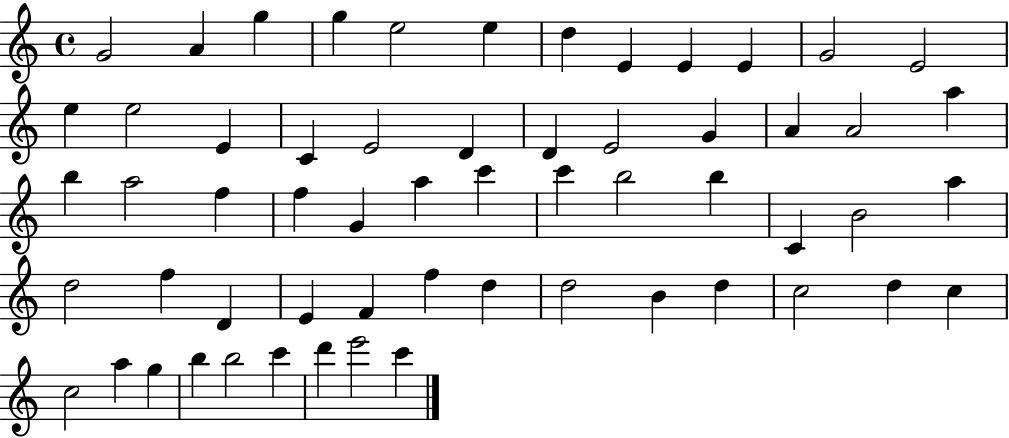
{
  \clef treble
  \time 4/4
  \defaultTimeSignature
  \key c \major
  g'2 a'4 g''4 | g''4 e''2 e''4 | d''4 e'4 e'4 e'4 | g'2 e'2 | \break e''4 e''2 e'4 | c'4 e'2 d'4 | d'4 e'2 g'4 | a'4 a'2 a''4 | \break b''4 a''2 f''4 | f''4 g'4 a''4 c'''4 | c'''4 b''2 b''4 | c'4 b'2 a''4 | \break d''2 f''4 d'4 | e'4 f'4 f''4 d''4 | d''2 b'4 d''4 | c''2 d''4 c''4 | \break c''2 a''4 g''4 | b''4 b''2 c'''4 | d'''4 e'''2 c'''4 | \bar "|."
}